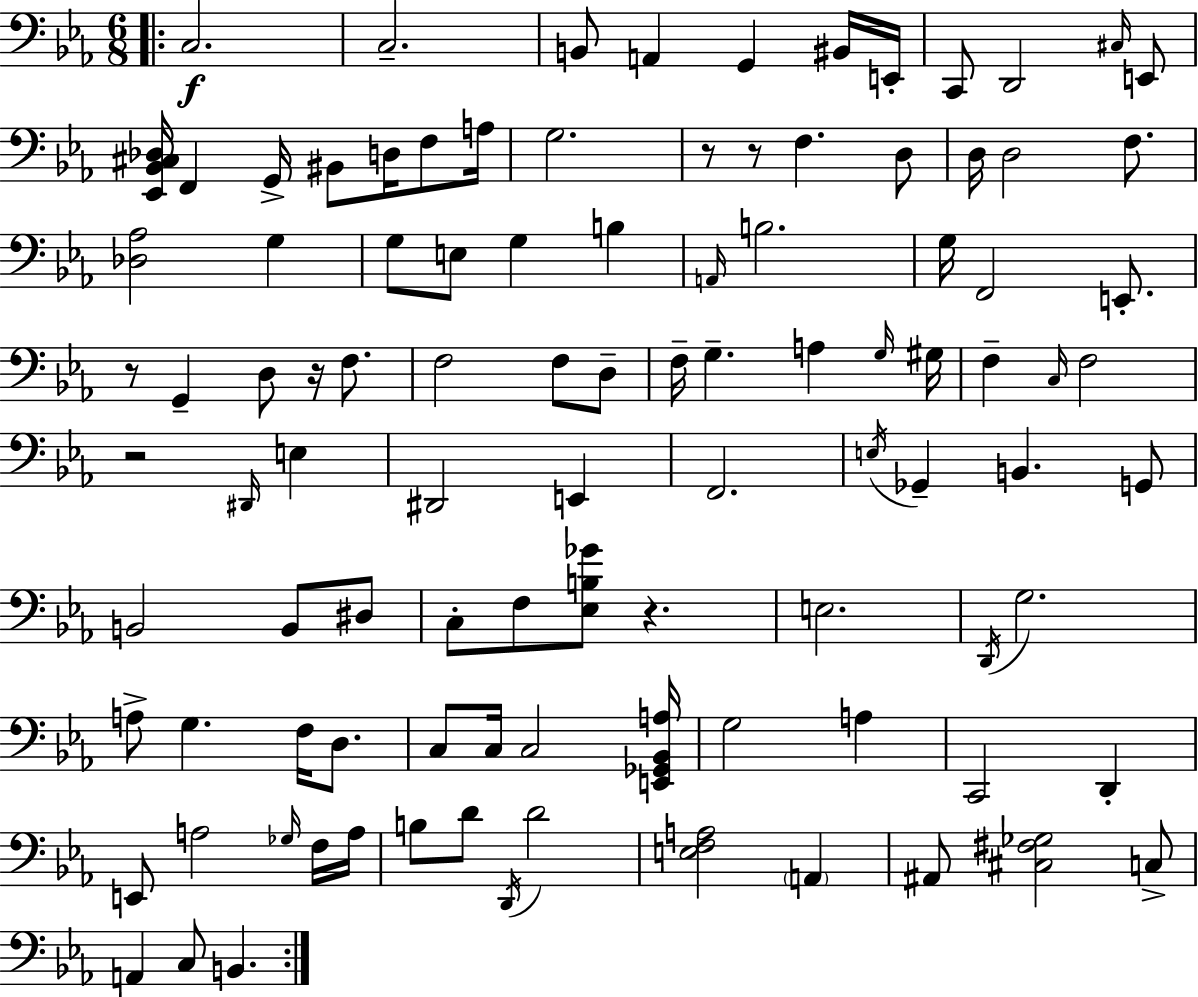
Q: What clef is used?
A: bass